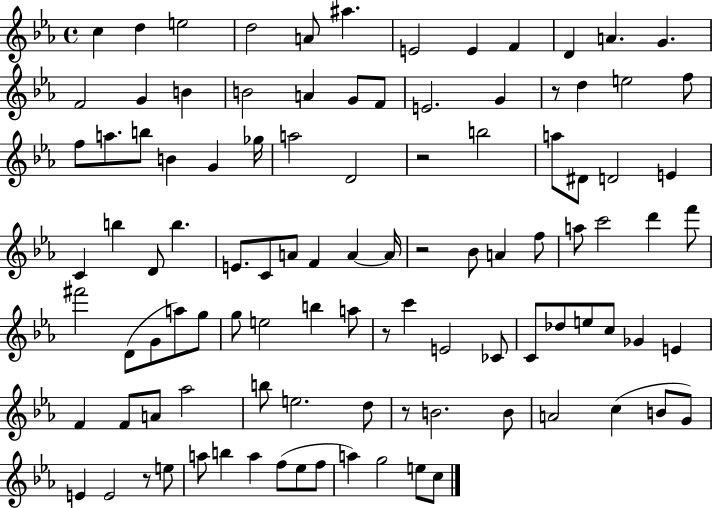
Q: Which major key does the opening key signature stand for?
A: Eb major